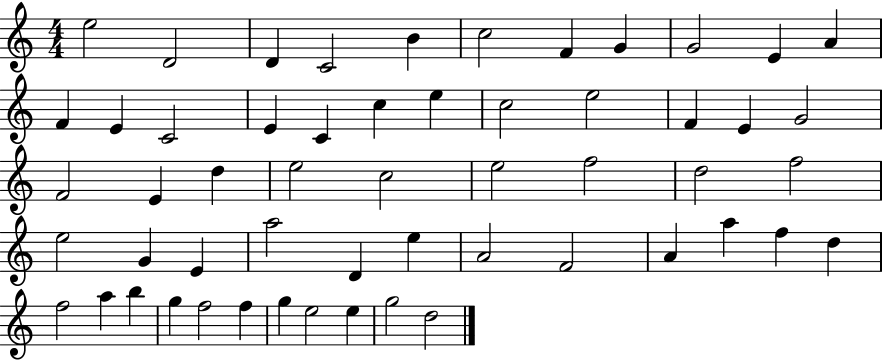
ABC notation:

X:1
T:
M:4/4
L:1/8
K:C
e4 D4 | D2 C4 B2 | c4 F2 G2 | G4 E2 A2 |
F2 E2 C4 | E2 C2 c2 e2 | c4 e4 | F2 E2 G4 |
F4 E2 d2 | e4 c4 | e4 f4 | d4 f4 |
e4 G2 E2 | a4 D2 e2 | A4 F4 | A2 a2 f2 d2 |
f4 a2 b2 | g2 f4 f2 | g2 e4 e2 | g4 d4 |]